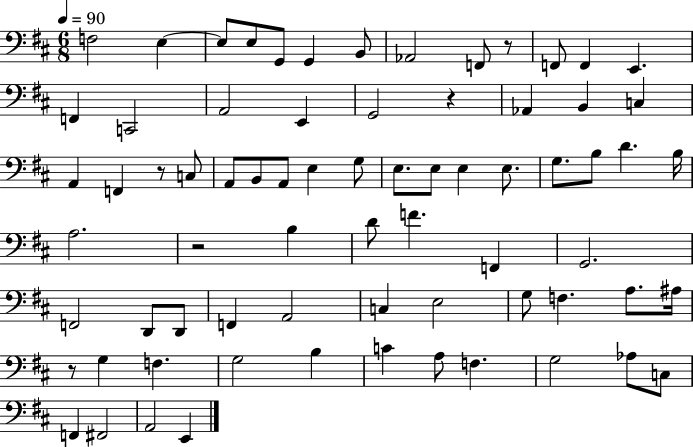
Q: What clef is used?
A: bass